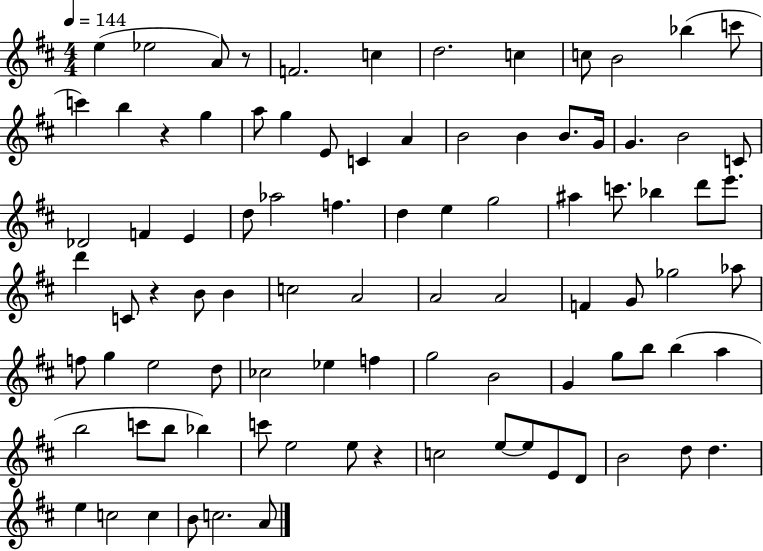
X:1
T:
M:4/4
L:1/8
Q:1/4=144
K:D
(e2 _e4 A) z | =F6 =c2 | d6 =c2 | =c B4 (_b2 =c' |
=c'2) b2 z2 g2 | a g2 E =C2 A2 | B4 B2 B3/2 G/2 | G3 B4 =C |
_D4 =F2 E2 | d _a4 =f3 | d2 e2 g4 | ^a2 =c'3/2 _b2 d' e'3/2 |
d'2 =C z2 B B2 | =c4 A4 | A4 A4 | =F2 G _g4 _a |
=f g2 e4 d | _c4 _e2 =f2 | g4 B4 | G2 g b (b2 a2 |
b4 =c' b _b2) | =c' e4 e z2 | =c4 e- e E D | B4 d d3 |
e2 =c4 =c2 | B =c6 A |]